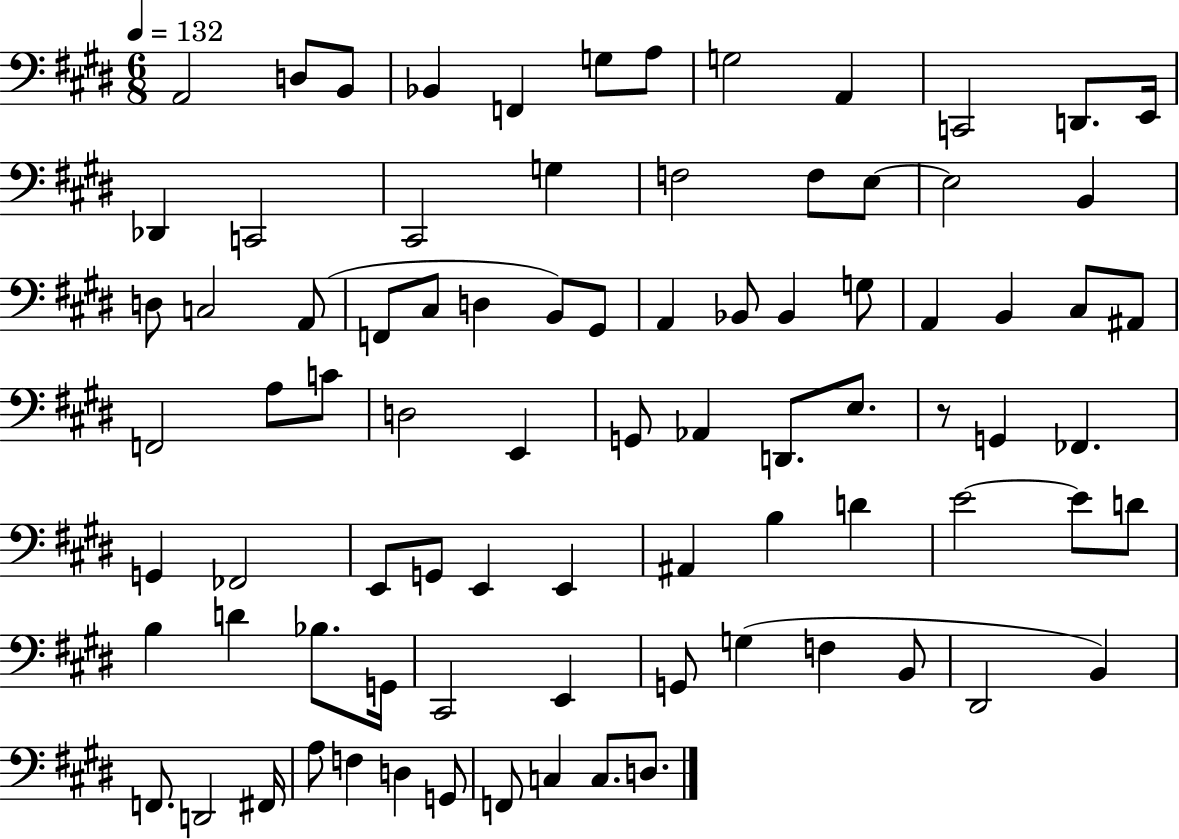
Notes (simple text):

A2/h D3/e B2/e Bb2/q F2/q G3/e A3/e G3/h A2/q C2/h D2/e. E2/s Db2/q C2/h C#2/h G3/q F3/h F3/e E3/e E3/h B2/q D3/e C3/h A2/e F2/e C#3/e D3/q B2/e G#2/e A2/q Bb2/e Bb2/q G3/e A2/q B2/q C#3/e A#2/e F2/h A3/e C4/e D3/h E2/q G2/e Ab2/q D2/e. E3/e. R/e G2/q Fb2/q. G2/q Fb2/h E2/e G2/e E2/q E2/q A#2/q B3/q D4/q E4/h E4/e D4/e B3/q D4/q Bb3/e. G2/s C#2/h E2/q G2/e G3/q F3/q B2/e D#2/h B2/q F2/e. D2/h F#2/s A3/e F3/q D3/q G2/e F2/e C3/q C3/e. D3/e.